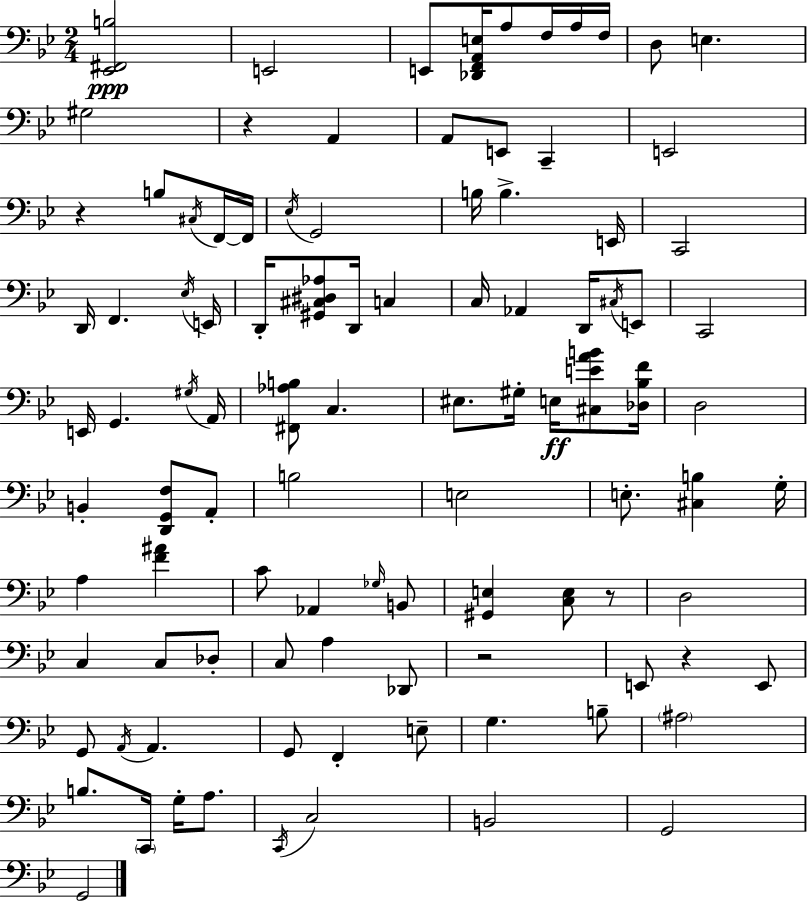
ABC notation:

X:1
T:
M:2/4
L:1/8
K:Gm clef=bass
!ppp![E,,^F,,=B,]4 | =E,,4 | =E,, [_D,,F,,A,,=E,]/2 A, F,/2 A,/2 F,/2 | D, =E,3 |
^G,4 | z2 A,,2 | A,, =E,, !tenuto!C,,2 | =E,,4 |
z2 =B, {/^C,/2} F,,/2- F,,/2 | {/E,/2} G,,4 | =B,/2 !accent!=B,3 =E,,/2 | C,,4 |
D,,/2 F,,3 {/E,/2} =E,,/2 | .D,,/2 [^G,,^C,^D,_A,] =D,,/2 =C,2 | C,/2 _A,,2 D,,/2 {/^C,/2} =E,, | C,,4 |
=E,,/2 G,,3 {/^G,/2} A,,/2 | [^F,,_A,=B,] C,3 | ^E,3/2 .^G,/2 !ff!=E,/2 [^C,=EA=B] [_D,_B,F]/2 | D,4 |
.=B,,2 [D,,G,,F,] .A,, | =B,4 | =E,4 | .=E,3/2 [^C,=B,]2 .G,/2 |
A,2 [F^A]2 | C _A,,2 {_G,/2} =B,, | [^G,,=E,]2 [C,=E,] z | D,4 |
C,2 C, ._D, | C, A,2 _D,, | z4 | =E,, z2 =E,, |
G,, {/A,,/2} A,,3 | G,, .F,,2 !tenuto!=E, | G,3 !tenuto!=B, | ^A,4 |
=B,3/2 C,,/2 .G,/2 A,3/2 | {/C,,/2} C,4 | =B,,4 | G,,4 |
G,,4 |]